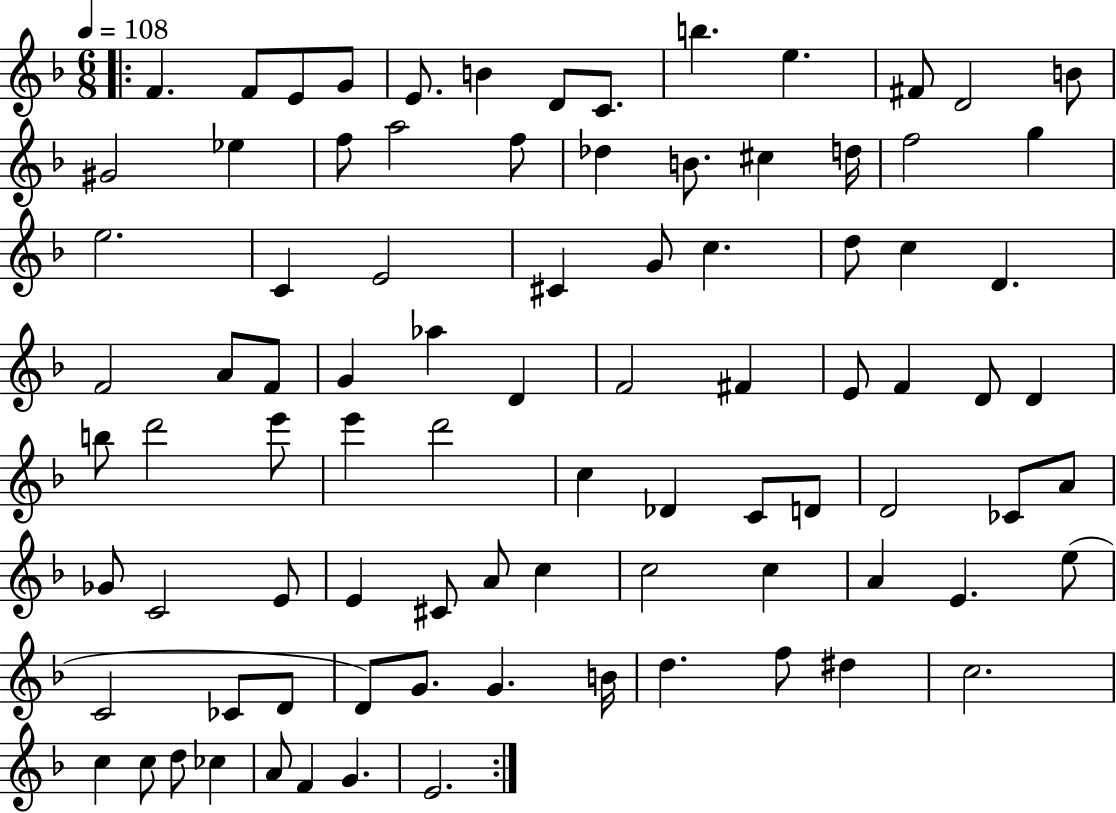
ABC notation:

X:1
T:
M:6/8
L:1/8
Q:1/4=108
K:F
|: F3 F E G | E3/2 =B2 D C3/2 | =b3 e3 | ^F D4 =B |
^G4 _e2 | f a4 f | _d2 =B3/2 ^c2 =d/2 | f4 g2 |
e6 | C2 E4 | ^C2 G =c3 | d c2 D3 |
F4 A F | G2 _a2 D2 | F4 ^F2 | E F2 D D2 |
=b d'4 e' | e'2 d'4 | c2 _D2 C =D | D4 _C A |
_G C4 E | E2 ^C A =c2 | c4 c2 | A2 E3 (e |
C4 _C D | D) G3/2 G3 =B/2 | d3 f ^d2 | c6 |
c2 c d _c2 | A F2 G3 | E6 :|